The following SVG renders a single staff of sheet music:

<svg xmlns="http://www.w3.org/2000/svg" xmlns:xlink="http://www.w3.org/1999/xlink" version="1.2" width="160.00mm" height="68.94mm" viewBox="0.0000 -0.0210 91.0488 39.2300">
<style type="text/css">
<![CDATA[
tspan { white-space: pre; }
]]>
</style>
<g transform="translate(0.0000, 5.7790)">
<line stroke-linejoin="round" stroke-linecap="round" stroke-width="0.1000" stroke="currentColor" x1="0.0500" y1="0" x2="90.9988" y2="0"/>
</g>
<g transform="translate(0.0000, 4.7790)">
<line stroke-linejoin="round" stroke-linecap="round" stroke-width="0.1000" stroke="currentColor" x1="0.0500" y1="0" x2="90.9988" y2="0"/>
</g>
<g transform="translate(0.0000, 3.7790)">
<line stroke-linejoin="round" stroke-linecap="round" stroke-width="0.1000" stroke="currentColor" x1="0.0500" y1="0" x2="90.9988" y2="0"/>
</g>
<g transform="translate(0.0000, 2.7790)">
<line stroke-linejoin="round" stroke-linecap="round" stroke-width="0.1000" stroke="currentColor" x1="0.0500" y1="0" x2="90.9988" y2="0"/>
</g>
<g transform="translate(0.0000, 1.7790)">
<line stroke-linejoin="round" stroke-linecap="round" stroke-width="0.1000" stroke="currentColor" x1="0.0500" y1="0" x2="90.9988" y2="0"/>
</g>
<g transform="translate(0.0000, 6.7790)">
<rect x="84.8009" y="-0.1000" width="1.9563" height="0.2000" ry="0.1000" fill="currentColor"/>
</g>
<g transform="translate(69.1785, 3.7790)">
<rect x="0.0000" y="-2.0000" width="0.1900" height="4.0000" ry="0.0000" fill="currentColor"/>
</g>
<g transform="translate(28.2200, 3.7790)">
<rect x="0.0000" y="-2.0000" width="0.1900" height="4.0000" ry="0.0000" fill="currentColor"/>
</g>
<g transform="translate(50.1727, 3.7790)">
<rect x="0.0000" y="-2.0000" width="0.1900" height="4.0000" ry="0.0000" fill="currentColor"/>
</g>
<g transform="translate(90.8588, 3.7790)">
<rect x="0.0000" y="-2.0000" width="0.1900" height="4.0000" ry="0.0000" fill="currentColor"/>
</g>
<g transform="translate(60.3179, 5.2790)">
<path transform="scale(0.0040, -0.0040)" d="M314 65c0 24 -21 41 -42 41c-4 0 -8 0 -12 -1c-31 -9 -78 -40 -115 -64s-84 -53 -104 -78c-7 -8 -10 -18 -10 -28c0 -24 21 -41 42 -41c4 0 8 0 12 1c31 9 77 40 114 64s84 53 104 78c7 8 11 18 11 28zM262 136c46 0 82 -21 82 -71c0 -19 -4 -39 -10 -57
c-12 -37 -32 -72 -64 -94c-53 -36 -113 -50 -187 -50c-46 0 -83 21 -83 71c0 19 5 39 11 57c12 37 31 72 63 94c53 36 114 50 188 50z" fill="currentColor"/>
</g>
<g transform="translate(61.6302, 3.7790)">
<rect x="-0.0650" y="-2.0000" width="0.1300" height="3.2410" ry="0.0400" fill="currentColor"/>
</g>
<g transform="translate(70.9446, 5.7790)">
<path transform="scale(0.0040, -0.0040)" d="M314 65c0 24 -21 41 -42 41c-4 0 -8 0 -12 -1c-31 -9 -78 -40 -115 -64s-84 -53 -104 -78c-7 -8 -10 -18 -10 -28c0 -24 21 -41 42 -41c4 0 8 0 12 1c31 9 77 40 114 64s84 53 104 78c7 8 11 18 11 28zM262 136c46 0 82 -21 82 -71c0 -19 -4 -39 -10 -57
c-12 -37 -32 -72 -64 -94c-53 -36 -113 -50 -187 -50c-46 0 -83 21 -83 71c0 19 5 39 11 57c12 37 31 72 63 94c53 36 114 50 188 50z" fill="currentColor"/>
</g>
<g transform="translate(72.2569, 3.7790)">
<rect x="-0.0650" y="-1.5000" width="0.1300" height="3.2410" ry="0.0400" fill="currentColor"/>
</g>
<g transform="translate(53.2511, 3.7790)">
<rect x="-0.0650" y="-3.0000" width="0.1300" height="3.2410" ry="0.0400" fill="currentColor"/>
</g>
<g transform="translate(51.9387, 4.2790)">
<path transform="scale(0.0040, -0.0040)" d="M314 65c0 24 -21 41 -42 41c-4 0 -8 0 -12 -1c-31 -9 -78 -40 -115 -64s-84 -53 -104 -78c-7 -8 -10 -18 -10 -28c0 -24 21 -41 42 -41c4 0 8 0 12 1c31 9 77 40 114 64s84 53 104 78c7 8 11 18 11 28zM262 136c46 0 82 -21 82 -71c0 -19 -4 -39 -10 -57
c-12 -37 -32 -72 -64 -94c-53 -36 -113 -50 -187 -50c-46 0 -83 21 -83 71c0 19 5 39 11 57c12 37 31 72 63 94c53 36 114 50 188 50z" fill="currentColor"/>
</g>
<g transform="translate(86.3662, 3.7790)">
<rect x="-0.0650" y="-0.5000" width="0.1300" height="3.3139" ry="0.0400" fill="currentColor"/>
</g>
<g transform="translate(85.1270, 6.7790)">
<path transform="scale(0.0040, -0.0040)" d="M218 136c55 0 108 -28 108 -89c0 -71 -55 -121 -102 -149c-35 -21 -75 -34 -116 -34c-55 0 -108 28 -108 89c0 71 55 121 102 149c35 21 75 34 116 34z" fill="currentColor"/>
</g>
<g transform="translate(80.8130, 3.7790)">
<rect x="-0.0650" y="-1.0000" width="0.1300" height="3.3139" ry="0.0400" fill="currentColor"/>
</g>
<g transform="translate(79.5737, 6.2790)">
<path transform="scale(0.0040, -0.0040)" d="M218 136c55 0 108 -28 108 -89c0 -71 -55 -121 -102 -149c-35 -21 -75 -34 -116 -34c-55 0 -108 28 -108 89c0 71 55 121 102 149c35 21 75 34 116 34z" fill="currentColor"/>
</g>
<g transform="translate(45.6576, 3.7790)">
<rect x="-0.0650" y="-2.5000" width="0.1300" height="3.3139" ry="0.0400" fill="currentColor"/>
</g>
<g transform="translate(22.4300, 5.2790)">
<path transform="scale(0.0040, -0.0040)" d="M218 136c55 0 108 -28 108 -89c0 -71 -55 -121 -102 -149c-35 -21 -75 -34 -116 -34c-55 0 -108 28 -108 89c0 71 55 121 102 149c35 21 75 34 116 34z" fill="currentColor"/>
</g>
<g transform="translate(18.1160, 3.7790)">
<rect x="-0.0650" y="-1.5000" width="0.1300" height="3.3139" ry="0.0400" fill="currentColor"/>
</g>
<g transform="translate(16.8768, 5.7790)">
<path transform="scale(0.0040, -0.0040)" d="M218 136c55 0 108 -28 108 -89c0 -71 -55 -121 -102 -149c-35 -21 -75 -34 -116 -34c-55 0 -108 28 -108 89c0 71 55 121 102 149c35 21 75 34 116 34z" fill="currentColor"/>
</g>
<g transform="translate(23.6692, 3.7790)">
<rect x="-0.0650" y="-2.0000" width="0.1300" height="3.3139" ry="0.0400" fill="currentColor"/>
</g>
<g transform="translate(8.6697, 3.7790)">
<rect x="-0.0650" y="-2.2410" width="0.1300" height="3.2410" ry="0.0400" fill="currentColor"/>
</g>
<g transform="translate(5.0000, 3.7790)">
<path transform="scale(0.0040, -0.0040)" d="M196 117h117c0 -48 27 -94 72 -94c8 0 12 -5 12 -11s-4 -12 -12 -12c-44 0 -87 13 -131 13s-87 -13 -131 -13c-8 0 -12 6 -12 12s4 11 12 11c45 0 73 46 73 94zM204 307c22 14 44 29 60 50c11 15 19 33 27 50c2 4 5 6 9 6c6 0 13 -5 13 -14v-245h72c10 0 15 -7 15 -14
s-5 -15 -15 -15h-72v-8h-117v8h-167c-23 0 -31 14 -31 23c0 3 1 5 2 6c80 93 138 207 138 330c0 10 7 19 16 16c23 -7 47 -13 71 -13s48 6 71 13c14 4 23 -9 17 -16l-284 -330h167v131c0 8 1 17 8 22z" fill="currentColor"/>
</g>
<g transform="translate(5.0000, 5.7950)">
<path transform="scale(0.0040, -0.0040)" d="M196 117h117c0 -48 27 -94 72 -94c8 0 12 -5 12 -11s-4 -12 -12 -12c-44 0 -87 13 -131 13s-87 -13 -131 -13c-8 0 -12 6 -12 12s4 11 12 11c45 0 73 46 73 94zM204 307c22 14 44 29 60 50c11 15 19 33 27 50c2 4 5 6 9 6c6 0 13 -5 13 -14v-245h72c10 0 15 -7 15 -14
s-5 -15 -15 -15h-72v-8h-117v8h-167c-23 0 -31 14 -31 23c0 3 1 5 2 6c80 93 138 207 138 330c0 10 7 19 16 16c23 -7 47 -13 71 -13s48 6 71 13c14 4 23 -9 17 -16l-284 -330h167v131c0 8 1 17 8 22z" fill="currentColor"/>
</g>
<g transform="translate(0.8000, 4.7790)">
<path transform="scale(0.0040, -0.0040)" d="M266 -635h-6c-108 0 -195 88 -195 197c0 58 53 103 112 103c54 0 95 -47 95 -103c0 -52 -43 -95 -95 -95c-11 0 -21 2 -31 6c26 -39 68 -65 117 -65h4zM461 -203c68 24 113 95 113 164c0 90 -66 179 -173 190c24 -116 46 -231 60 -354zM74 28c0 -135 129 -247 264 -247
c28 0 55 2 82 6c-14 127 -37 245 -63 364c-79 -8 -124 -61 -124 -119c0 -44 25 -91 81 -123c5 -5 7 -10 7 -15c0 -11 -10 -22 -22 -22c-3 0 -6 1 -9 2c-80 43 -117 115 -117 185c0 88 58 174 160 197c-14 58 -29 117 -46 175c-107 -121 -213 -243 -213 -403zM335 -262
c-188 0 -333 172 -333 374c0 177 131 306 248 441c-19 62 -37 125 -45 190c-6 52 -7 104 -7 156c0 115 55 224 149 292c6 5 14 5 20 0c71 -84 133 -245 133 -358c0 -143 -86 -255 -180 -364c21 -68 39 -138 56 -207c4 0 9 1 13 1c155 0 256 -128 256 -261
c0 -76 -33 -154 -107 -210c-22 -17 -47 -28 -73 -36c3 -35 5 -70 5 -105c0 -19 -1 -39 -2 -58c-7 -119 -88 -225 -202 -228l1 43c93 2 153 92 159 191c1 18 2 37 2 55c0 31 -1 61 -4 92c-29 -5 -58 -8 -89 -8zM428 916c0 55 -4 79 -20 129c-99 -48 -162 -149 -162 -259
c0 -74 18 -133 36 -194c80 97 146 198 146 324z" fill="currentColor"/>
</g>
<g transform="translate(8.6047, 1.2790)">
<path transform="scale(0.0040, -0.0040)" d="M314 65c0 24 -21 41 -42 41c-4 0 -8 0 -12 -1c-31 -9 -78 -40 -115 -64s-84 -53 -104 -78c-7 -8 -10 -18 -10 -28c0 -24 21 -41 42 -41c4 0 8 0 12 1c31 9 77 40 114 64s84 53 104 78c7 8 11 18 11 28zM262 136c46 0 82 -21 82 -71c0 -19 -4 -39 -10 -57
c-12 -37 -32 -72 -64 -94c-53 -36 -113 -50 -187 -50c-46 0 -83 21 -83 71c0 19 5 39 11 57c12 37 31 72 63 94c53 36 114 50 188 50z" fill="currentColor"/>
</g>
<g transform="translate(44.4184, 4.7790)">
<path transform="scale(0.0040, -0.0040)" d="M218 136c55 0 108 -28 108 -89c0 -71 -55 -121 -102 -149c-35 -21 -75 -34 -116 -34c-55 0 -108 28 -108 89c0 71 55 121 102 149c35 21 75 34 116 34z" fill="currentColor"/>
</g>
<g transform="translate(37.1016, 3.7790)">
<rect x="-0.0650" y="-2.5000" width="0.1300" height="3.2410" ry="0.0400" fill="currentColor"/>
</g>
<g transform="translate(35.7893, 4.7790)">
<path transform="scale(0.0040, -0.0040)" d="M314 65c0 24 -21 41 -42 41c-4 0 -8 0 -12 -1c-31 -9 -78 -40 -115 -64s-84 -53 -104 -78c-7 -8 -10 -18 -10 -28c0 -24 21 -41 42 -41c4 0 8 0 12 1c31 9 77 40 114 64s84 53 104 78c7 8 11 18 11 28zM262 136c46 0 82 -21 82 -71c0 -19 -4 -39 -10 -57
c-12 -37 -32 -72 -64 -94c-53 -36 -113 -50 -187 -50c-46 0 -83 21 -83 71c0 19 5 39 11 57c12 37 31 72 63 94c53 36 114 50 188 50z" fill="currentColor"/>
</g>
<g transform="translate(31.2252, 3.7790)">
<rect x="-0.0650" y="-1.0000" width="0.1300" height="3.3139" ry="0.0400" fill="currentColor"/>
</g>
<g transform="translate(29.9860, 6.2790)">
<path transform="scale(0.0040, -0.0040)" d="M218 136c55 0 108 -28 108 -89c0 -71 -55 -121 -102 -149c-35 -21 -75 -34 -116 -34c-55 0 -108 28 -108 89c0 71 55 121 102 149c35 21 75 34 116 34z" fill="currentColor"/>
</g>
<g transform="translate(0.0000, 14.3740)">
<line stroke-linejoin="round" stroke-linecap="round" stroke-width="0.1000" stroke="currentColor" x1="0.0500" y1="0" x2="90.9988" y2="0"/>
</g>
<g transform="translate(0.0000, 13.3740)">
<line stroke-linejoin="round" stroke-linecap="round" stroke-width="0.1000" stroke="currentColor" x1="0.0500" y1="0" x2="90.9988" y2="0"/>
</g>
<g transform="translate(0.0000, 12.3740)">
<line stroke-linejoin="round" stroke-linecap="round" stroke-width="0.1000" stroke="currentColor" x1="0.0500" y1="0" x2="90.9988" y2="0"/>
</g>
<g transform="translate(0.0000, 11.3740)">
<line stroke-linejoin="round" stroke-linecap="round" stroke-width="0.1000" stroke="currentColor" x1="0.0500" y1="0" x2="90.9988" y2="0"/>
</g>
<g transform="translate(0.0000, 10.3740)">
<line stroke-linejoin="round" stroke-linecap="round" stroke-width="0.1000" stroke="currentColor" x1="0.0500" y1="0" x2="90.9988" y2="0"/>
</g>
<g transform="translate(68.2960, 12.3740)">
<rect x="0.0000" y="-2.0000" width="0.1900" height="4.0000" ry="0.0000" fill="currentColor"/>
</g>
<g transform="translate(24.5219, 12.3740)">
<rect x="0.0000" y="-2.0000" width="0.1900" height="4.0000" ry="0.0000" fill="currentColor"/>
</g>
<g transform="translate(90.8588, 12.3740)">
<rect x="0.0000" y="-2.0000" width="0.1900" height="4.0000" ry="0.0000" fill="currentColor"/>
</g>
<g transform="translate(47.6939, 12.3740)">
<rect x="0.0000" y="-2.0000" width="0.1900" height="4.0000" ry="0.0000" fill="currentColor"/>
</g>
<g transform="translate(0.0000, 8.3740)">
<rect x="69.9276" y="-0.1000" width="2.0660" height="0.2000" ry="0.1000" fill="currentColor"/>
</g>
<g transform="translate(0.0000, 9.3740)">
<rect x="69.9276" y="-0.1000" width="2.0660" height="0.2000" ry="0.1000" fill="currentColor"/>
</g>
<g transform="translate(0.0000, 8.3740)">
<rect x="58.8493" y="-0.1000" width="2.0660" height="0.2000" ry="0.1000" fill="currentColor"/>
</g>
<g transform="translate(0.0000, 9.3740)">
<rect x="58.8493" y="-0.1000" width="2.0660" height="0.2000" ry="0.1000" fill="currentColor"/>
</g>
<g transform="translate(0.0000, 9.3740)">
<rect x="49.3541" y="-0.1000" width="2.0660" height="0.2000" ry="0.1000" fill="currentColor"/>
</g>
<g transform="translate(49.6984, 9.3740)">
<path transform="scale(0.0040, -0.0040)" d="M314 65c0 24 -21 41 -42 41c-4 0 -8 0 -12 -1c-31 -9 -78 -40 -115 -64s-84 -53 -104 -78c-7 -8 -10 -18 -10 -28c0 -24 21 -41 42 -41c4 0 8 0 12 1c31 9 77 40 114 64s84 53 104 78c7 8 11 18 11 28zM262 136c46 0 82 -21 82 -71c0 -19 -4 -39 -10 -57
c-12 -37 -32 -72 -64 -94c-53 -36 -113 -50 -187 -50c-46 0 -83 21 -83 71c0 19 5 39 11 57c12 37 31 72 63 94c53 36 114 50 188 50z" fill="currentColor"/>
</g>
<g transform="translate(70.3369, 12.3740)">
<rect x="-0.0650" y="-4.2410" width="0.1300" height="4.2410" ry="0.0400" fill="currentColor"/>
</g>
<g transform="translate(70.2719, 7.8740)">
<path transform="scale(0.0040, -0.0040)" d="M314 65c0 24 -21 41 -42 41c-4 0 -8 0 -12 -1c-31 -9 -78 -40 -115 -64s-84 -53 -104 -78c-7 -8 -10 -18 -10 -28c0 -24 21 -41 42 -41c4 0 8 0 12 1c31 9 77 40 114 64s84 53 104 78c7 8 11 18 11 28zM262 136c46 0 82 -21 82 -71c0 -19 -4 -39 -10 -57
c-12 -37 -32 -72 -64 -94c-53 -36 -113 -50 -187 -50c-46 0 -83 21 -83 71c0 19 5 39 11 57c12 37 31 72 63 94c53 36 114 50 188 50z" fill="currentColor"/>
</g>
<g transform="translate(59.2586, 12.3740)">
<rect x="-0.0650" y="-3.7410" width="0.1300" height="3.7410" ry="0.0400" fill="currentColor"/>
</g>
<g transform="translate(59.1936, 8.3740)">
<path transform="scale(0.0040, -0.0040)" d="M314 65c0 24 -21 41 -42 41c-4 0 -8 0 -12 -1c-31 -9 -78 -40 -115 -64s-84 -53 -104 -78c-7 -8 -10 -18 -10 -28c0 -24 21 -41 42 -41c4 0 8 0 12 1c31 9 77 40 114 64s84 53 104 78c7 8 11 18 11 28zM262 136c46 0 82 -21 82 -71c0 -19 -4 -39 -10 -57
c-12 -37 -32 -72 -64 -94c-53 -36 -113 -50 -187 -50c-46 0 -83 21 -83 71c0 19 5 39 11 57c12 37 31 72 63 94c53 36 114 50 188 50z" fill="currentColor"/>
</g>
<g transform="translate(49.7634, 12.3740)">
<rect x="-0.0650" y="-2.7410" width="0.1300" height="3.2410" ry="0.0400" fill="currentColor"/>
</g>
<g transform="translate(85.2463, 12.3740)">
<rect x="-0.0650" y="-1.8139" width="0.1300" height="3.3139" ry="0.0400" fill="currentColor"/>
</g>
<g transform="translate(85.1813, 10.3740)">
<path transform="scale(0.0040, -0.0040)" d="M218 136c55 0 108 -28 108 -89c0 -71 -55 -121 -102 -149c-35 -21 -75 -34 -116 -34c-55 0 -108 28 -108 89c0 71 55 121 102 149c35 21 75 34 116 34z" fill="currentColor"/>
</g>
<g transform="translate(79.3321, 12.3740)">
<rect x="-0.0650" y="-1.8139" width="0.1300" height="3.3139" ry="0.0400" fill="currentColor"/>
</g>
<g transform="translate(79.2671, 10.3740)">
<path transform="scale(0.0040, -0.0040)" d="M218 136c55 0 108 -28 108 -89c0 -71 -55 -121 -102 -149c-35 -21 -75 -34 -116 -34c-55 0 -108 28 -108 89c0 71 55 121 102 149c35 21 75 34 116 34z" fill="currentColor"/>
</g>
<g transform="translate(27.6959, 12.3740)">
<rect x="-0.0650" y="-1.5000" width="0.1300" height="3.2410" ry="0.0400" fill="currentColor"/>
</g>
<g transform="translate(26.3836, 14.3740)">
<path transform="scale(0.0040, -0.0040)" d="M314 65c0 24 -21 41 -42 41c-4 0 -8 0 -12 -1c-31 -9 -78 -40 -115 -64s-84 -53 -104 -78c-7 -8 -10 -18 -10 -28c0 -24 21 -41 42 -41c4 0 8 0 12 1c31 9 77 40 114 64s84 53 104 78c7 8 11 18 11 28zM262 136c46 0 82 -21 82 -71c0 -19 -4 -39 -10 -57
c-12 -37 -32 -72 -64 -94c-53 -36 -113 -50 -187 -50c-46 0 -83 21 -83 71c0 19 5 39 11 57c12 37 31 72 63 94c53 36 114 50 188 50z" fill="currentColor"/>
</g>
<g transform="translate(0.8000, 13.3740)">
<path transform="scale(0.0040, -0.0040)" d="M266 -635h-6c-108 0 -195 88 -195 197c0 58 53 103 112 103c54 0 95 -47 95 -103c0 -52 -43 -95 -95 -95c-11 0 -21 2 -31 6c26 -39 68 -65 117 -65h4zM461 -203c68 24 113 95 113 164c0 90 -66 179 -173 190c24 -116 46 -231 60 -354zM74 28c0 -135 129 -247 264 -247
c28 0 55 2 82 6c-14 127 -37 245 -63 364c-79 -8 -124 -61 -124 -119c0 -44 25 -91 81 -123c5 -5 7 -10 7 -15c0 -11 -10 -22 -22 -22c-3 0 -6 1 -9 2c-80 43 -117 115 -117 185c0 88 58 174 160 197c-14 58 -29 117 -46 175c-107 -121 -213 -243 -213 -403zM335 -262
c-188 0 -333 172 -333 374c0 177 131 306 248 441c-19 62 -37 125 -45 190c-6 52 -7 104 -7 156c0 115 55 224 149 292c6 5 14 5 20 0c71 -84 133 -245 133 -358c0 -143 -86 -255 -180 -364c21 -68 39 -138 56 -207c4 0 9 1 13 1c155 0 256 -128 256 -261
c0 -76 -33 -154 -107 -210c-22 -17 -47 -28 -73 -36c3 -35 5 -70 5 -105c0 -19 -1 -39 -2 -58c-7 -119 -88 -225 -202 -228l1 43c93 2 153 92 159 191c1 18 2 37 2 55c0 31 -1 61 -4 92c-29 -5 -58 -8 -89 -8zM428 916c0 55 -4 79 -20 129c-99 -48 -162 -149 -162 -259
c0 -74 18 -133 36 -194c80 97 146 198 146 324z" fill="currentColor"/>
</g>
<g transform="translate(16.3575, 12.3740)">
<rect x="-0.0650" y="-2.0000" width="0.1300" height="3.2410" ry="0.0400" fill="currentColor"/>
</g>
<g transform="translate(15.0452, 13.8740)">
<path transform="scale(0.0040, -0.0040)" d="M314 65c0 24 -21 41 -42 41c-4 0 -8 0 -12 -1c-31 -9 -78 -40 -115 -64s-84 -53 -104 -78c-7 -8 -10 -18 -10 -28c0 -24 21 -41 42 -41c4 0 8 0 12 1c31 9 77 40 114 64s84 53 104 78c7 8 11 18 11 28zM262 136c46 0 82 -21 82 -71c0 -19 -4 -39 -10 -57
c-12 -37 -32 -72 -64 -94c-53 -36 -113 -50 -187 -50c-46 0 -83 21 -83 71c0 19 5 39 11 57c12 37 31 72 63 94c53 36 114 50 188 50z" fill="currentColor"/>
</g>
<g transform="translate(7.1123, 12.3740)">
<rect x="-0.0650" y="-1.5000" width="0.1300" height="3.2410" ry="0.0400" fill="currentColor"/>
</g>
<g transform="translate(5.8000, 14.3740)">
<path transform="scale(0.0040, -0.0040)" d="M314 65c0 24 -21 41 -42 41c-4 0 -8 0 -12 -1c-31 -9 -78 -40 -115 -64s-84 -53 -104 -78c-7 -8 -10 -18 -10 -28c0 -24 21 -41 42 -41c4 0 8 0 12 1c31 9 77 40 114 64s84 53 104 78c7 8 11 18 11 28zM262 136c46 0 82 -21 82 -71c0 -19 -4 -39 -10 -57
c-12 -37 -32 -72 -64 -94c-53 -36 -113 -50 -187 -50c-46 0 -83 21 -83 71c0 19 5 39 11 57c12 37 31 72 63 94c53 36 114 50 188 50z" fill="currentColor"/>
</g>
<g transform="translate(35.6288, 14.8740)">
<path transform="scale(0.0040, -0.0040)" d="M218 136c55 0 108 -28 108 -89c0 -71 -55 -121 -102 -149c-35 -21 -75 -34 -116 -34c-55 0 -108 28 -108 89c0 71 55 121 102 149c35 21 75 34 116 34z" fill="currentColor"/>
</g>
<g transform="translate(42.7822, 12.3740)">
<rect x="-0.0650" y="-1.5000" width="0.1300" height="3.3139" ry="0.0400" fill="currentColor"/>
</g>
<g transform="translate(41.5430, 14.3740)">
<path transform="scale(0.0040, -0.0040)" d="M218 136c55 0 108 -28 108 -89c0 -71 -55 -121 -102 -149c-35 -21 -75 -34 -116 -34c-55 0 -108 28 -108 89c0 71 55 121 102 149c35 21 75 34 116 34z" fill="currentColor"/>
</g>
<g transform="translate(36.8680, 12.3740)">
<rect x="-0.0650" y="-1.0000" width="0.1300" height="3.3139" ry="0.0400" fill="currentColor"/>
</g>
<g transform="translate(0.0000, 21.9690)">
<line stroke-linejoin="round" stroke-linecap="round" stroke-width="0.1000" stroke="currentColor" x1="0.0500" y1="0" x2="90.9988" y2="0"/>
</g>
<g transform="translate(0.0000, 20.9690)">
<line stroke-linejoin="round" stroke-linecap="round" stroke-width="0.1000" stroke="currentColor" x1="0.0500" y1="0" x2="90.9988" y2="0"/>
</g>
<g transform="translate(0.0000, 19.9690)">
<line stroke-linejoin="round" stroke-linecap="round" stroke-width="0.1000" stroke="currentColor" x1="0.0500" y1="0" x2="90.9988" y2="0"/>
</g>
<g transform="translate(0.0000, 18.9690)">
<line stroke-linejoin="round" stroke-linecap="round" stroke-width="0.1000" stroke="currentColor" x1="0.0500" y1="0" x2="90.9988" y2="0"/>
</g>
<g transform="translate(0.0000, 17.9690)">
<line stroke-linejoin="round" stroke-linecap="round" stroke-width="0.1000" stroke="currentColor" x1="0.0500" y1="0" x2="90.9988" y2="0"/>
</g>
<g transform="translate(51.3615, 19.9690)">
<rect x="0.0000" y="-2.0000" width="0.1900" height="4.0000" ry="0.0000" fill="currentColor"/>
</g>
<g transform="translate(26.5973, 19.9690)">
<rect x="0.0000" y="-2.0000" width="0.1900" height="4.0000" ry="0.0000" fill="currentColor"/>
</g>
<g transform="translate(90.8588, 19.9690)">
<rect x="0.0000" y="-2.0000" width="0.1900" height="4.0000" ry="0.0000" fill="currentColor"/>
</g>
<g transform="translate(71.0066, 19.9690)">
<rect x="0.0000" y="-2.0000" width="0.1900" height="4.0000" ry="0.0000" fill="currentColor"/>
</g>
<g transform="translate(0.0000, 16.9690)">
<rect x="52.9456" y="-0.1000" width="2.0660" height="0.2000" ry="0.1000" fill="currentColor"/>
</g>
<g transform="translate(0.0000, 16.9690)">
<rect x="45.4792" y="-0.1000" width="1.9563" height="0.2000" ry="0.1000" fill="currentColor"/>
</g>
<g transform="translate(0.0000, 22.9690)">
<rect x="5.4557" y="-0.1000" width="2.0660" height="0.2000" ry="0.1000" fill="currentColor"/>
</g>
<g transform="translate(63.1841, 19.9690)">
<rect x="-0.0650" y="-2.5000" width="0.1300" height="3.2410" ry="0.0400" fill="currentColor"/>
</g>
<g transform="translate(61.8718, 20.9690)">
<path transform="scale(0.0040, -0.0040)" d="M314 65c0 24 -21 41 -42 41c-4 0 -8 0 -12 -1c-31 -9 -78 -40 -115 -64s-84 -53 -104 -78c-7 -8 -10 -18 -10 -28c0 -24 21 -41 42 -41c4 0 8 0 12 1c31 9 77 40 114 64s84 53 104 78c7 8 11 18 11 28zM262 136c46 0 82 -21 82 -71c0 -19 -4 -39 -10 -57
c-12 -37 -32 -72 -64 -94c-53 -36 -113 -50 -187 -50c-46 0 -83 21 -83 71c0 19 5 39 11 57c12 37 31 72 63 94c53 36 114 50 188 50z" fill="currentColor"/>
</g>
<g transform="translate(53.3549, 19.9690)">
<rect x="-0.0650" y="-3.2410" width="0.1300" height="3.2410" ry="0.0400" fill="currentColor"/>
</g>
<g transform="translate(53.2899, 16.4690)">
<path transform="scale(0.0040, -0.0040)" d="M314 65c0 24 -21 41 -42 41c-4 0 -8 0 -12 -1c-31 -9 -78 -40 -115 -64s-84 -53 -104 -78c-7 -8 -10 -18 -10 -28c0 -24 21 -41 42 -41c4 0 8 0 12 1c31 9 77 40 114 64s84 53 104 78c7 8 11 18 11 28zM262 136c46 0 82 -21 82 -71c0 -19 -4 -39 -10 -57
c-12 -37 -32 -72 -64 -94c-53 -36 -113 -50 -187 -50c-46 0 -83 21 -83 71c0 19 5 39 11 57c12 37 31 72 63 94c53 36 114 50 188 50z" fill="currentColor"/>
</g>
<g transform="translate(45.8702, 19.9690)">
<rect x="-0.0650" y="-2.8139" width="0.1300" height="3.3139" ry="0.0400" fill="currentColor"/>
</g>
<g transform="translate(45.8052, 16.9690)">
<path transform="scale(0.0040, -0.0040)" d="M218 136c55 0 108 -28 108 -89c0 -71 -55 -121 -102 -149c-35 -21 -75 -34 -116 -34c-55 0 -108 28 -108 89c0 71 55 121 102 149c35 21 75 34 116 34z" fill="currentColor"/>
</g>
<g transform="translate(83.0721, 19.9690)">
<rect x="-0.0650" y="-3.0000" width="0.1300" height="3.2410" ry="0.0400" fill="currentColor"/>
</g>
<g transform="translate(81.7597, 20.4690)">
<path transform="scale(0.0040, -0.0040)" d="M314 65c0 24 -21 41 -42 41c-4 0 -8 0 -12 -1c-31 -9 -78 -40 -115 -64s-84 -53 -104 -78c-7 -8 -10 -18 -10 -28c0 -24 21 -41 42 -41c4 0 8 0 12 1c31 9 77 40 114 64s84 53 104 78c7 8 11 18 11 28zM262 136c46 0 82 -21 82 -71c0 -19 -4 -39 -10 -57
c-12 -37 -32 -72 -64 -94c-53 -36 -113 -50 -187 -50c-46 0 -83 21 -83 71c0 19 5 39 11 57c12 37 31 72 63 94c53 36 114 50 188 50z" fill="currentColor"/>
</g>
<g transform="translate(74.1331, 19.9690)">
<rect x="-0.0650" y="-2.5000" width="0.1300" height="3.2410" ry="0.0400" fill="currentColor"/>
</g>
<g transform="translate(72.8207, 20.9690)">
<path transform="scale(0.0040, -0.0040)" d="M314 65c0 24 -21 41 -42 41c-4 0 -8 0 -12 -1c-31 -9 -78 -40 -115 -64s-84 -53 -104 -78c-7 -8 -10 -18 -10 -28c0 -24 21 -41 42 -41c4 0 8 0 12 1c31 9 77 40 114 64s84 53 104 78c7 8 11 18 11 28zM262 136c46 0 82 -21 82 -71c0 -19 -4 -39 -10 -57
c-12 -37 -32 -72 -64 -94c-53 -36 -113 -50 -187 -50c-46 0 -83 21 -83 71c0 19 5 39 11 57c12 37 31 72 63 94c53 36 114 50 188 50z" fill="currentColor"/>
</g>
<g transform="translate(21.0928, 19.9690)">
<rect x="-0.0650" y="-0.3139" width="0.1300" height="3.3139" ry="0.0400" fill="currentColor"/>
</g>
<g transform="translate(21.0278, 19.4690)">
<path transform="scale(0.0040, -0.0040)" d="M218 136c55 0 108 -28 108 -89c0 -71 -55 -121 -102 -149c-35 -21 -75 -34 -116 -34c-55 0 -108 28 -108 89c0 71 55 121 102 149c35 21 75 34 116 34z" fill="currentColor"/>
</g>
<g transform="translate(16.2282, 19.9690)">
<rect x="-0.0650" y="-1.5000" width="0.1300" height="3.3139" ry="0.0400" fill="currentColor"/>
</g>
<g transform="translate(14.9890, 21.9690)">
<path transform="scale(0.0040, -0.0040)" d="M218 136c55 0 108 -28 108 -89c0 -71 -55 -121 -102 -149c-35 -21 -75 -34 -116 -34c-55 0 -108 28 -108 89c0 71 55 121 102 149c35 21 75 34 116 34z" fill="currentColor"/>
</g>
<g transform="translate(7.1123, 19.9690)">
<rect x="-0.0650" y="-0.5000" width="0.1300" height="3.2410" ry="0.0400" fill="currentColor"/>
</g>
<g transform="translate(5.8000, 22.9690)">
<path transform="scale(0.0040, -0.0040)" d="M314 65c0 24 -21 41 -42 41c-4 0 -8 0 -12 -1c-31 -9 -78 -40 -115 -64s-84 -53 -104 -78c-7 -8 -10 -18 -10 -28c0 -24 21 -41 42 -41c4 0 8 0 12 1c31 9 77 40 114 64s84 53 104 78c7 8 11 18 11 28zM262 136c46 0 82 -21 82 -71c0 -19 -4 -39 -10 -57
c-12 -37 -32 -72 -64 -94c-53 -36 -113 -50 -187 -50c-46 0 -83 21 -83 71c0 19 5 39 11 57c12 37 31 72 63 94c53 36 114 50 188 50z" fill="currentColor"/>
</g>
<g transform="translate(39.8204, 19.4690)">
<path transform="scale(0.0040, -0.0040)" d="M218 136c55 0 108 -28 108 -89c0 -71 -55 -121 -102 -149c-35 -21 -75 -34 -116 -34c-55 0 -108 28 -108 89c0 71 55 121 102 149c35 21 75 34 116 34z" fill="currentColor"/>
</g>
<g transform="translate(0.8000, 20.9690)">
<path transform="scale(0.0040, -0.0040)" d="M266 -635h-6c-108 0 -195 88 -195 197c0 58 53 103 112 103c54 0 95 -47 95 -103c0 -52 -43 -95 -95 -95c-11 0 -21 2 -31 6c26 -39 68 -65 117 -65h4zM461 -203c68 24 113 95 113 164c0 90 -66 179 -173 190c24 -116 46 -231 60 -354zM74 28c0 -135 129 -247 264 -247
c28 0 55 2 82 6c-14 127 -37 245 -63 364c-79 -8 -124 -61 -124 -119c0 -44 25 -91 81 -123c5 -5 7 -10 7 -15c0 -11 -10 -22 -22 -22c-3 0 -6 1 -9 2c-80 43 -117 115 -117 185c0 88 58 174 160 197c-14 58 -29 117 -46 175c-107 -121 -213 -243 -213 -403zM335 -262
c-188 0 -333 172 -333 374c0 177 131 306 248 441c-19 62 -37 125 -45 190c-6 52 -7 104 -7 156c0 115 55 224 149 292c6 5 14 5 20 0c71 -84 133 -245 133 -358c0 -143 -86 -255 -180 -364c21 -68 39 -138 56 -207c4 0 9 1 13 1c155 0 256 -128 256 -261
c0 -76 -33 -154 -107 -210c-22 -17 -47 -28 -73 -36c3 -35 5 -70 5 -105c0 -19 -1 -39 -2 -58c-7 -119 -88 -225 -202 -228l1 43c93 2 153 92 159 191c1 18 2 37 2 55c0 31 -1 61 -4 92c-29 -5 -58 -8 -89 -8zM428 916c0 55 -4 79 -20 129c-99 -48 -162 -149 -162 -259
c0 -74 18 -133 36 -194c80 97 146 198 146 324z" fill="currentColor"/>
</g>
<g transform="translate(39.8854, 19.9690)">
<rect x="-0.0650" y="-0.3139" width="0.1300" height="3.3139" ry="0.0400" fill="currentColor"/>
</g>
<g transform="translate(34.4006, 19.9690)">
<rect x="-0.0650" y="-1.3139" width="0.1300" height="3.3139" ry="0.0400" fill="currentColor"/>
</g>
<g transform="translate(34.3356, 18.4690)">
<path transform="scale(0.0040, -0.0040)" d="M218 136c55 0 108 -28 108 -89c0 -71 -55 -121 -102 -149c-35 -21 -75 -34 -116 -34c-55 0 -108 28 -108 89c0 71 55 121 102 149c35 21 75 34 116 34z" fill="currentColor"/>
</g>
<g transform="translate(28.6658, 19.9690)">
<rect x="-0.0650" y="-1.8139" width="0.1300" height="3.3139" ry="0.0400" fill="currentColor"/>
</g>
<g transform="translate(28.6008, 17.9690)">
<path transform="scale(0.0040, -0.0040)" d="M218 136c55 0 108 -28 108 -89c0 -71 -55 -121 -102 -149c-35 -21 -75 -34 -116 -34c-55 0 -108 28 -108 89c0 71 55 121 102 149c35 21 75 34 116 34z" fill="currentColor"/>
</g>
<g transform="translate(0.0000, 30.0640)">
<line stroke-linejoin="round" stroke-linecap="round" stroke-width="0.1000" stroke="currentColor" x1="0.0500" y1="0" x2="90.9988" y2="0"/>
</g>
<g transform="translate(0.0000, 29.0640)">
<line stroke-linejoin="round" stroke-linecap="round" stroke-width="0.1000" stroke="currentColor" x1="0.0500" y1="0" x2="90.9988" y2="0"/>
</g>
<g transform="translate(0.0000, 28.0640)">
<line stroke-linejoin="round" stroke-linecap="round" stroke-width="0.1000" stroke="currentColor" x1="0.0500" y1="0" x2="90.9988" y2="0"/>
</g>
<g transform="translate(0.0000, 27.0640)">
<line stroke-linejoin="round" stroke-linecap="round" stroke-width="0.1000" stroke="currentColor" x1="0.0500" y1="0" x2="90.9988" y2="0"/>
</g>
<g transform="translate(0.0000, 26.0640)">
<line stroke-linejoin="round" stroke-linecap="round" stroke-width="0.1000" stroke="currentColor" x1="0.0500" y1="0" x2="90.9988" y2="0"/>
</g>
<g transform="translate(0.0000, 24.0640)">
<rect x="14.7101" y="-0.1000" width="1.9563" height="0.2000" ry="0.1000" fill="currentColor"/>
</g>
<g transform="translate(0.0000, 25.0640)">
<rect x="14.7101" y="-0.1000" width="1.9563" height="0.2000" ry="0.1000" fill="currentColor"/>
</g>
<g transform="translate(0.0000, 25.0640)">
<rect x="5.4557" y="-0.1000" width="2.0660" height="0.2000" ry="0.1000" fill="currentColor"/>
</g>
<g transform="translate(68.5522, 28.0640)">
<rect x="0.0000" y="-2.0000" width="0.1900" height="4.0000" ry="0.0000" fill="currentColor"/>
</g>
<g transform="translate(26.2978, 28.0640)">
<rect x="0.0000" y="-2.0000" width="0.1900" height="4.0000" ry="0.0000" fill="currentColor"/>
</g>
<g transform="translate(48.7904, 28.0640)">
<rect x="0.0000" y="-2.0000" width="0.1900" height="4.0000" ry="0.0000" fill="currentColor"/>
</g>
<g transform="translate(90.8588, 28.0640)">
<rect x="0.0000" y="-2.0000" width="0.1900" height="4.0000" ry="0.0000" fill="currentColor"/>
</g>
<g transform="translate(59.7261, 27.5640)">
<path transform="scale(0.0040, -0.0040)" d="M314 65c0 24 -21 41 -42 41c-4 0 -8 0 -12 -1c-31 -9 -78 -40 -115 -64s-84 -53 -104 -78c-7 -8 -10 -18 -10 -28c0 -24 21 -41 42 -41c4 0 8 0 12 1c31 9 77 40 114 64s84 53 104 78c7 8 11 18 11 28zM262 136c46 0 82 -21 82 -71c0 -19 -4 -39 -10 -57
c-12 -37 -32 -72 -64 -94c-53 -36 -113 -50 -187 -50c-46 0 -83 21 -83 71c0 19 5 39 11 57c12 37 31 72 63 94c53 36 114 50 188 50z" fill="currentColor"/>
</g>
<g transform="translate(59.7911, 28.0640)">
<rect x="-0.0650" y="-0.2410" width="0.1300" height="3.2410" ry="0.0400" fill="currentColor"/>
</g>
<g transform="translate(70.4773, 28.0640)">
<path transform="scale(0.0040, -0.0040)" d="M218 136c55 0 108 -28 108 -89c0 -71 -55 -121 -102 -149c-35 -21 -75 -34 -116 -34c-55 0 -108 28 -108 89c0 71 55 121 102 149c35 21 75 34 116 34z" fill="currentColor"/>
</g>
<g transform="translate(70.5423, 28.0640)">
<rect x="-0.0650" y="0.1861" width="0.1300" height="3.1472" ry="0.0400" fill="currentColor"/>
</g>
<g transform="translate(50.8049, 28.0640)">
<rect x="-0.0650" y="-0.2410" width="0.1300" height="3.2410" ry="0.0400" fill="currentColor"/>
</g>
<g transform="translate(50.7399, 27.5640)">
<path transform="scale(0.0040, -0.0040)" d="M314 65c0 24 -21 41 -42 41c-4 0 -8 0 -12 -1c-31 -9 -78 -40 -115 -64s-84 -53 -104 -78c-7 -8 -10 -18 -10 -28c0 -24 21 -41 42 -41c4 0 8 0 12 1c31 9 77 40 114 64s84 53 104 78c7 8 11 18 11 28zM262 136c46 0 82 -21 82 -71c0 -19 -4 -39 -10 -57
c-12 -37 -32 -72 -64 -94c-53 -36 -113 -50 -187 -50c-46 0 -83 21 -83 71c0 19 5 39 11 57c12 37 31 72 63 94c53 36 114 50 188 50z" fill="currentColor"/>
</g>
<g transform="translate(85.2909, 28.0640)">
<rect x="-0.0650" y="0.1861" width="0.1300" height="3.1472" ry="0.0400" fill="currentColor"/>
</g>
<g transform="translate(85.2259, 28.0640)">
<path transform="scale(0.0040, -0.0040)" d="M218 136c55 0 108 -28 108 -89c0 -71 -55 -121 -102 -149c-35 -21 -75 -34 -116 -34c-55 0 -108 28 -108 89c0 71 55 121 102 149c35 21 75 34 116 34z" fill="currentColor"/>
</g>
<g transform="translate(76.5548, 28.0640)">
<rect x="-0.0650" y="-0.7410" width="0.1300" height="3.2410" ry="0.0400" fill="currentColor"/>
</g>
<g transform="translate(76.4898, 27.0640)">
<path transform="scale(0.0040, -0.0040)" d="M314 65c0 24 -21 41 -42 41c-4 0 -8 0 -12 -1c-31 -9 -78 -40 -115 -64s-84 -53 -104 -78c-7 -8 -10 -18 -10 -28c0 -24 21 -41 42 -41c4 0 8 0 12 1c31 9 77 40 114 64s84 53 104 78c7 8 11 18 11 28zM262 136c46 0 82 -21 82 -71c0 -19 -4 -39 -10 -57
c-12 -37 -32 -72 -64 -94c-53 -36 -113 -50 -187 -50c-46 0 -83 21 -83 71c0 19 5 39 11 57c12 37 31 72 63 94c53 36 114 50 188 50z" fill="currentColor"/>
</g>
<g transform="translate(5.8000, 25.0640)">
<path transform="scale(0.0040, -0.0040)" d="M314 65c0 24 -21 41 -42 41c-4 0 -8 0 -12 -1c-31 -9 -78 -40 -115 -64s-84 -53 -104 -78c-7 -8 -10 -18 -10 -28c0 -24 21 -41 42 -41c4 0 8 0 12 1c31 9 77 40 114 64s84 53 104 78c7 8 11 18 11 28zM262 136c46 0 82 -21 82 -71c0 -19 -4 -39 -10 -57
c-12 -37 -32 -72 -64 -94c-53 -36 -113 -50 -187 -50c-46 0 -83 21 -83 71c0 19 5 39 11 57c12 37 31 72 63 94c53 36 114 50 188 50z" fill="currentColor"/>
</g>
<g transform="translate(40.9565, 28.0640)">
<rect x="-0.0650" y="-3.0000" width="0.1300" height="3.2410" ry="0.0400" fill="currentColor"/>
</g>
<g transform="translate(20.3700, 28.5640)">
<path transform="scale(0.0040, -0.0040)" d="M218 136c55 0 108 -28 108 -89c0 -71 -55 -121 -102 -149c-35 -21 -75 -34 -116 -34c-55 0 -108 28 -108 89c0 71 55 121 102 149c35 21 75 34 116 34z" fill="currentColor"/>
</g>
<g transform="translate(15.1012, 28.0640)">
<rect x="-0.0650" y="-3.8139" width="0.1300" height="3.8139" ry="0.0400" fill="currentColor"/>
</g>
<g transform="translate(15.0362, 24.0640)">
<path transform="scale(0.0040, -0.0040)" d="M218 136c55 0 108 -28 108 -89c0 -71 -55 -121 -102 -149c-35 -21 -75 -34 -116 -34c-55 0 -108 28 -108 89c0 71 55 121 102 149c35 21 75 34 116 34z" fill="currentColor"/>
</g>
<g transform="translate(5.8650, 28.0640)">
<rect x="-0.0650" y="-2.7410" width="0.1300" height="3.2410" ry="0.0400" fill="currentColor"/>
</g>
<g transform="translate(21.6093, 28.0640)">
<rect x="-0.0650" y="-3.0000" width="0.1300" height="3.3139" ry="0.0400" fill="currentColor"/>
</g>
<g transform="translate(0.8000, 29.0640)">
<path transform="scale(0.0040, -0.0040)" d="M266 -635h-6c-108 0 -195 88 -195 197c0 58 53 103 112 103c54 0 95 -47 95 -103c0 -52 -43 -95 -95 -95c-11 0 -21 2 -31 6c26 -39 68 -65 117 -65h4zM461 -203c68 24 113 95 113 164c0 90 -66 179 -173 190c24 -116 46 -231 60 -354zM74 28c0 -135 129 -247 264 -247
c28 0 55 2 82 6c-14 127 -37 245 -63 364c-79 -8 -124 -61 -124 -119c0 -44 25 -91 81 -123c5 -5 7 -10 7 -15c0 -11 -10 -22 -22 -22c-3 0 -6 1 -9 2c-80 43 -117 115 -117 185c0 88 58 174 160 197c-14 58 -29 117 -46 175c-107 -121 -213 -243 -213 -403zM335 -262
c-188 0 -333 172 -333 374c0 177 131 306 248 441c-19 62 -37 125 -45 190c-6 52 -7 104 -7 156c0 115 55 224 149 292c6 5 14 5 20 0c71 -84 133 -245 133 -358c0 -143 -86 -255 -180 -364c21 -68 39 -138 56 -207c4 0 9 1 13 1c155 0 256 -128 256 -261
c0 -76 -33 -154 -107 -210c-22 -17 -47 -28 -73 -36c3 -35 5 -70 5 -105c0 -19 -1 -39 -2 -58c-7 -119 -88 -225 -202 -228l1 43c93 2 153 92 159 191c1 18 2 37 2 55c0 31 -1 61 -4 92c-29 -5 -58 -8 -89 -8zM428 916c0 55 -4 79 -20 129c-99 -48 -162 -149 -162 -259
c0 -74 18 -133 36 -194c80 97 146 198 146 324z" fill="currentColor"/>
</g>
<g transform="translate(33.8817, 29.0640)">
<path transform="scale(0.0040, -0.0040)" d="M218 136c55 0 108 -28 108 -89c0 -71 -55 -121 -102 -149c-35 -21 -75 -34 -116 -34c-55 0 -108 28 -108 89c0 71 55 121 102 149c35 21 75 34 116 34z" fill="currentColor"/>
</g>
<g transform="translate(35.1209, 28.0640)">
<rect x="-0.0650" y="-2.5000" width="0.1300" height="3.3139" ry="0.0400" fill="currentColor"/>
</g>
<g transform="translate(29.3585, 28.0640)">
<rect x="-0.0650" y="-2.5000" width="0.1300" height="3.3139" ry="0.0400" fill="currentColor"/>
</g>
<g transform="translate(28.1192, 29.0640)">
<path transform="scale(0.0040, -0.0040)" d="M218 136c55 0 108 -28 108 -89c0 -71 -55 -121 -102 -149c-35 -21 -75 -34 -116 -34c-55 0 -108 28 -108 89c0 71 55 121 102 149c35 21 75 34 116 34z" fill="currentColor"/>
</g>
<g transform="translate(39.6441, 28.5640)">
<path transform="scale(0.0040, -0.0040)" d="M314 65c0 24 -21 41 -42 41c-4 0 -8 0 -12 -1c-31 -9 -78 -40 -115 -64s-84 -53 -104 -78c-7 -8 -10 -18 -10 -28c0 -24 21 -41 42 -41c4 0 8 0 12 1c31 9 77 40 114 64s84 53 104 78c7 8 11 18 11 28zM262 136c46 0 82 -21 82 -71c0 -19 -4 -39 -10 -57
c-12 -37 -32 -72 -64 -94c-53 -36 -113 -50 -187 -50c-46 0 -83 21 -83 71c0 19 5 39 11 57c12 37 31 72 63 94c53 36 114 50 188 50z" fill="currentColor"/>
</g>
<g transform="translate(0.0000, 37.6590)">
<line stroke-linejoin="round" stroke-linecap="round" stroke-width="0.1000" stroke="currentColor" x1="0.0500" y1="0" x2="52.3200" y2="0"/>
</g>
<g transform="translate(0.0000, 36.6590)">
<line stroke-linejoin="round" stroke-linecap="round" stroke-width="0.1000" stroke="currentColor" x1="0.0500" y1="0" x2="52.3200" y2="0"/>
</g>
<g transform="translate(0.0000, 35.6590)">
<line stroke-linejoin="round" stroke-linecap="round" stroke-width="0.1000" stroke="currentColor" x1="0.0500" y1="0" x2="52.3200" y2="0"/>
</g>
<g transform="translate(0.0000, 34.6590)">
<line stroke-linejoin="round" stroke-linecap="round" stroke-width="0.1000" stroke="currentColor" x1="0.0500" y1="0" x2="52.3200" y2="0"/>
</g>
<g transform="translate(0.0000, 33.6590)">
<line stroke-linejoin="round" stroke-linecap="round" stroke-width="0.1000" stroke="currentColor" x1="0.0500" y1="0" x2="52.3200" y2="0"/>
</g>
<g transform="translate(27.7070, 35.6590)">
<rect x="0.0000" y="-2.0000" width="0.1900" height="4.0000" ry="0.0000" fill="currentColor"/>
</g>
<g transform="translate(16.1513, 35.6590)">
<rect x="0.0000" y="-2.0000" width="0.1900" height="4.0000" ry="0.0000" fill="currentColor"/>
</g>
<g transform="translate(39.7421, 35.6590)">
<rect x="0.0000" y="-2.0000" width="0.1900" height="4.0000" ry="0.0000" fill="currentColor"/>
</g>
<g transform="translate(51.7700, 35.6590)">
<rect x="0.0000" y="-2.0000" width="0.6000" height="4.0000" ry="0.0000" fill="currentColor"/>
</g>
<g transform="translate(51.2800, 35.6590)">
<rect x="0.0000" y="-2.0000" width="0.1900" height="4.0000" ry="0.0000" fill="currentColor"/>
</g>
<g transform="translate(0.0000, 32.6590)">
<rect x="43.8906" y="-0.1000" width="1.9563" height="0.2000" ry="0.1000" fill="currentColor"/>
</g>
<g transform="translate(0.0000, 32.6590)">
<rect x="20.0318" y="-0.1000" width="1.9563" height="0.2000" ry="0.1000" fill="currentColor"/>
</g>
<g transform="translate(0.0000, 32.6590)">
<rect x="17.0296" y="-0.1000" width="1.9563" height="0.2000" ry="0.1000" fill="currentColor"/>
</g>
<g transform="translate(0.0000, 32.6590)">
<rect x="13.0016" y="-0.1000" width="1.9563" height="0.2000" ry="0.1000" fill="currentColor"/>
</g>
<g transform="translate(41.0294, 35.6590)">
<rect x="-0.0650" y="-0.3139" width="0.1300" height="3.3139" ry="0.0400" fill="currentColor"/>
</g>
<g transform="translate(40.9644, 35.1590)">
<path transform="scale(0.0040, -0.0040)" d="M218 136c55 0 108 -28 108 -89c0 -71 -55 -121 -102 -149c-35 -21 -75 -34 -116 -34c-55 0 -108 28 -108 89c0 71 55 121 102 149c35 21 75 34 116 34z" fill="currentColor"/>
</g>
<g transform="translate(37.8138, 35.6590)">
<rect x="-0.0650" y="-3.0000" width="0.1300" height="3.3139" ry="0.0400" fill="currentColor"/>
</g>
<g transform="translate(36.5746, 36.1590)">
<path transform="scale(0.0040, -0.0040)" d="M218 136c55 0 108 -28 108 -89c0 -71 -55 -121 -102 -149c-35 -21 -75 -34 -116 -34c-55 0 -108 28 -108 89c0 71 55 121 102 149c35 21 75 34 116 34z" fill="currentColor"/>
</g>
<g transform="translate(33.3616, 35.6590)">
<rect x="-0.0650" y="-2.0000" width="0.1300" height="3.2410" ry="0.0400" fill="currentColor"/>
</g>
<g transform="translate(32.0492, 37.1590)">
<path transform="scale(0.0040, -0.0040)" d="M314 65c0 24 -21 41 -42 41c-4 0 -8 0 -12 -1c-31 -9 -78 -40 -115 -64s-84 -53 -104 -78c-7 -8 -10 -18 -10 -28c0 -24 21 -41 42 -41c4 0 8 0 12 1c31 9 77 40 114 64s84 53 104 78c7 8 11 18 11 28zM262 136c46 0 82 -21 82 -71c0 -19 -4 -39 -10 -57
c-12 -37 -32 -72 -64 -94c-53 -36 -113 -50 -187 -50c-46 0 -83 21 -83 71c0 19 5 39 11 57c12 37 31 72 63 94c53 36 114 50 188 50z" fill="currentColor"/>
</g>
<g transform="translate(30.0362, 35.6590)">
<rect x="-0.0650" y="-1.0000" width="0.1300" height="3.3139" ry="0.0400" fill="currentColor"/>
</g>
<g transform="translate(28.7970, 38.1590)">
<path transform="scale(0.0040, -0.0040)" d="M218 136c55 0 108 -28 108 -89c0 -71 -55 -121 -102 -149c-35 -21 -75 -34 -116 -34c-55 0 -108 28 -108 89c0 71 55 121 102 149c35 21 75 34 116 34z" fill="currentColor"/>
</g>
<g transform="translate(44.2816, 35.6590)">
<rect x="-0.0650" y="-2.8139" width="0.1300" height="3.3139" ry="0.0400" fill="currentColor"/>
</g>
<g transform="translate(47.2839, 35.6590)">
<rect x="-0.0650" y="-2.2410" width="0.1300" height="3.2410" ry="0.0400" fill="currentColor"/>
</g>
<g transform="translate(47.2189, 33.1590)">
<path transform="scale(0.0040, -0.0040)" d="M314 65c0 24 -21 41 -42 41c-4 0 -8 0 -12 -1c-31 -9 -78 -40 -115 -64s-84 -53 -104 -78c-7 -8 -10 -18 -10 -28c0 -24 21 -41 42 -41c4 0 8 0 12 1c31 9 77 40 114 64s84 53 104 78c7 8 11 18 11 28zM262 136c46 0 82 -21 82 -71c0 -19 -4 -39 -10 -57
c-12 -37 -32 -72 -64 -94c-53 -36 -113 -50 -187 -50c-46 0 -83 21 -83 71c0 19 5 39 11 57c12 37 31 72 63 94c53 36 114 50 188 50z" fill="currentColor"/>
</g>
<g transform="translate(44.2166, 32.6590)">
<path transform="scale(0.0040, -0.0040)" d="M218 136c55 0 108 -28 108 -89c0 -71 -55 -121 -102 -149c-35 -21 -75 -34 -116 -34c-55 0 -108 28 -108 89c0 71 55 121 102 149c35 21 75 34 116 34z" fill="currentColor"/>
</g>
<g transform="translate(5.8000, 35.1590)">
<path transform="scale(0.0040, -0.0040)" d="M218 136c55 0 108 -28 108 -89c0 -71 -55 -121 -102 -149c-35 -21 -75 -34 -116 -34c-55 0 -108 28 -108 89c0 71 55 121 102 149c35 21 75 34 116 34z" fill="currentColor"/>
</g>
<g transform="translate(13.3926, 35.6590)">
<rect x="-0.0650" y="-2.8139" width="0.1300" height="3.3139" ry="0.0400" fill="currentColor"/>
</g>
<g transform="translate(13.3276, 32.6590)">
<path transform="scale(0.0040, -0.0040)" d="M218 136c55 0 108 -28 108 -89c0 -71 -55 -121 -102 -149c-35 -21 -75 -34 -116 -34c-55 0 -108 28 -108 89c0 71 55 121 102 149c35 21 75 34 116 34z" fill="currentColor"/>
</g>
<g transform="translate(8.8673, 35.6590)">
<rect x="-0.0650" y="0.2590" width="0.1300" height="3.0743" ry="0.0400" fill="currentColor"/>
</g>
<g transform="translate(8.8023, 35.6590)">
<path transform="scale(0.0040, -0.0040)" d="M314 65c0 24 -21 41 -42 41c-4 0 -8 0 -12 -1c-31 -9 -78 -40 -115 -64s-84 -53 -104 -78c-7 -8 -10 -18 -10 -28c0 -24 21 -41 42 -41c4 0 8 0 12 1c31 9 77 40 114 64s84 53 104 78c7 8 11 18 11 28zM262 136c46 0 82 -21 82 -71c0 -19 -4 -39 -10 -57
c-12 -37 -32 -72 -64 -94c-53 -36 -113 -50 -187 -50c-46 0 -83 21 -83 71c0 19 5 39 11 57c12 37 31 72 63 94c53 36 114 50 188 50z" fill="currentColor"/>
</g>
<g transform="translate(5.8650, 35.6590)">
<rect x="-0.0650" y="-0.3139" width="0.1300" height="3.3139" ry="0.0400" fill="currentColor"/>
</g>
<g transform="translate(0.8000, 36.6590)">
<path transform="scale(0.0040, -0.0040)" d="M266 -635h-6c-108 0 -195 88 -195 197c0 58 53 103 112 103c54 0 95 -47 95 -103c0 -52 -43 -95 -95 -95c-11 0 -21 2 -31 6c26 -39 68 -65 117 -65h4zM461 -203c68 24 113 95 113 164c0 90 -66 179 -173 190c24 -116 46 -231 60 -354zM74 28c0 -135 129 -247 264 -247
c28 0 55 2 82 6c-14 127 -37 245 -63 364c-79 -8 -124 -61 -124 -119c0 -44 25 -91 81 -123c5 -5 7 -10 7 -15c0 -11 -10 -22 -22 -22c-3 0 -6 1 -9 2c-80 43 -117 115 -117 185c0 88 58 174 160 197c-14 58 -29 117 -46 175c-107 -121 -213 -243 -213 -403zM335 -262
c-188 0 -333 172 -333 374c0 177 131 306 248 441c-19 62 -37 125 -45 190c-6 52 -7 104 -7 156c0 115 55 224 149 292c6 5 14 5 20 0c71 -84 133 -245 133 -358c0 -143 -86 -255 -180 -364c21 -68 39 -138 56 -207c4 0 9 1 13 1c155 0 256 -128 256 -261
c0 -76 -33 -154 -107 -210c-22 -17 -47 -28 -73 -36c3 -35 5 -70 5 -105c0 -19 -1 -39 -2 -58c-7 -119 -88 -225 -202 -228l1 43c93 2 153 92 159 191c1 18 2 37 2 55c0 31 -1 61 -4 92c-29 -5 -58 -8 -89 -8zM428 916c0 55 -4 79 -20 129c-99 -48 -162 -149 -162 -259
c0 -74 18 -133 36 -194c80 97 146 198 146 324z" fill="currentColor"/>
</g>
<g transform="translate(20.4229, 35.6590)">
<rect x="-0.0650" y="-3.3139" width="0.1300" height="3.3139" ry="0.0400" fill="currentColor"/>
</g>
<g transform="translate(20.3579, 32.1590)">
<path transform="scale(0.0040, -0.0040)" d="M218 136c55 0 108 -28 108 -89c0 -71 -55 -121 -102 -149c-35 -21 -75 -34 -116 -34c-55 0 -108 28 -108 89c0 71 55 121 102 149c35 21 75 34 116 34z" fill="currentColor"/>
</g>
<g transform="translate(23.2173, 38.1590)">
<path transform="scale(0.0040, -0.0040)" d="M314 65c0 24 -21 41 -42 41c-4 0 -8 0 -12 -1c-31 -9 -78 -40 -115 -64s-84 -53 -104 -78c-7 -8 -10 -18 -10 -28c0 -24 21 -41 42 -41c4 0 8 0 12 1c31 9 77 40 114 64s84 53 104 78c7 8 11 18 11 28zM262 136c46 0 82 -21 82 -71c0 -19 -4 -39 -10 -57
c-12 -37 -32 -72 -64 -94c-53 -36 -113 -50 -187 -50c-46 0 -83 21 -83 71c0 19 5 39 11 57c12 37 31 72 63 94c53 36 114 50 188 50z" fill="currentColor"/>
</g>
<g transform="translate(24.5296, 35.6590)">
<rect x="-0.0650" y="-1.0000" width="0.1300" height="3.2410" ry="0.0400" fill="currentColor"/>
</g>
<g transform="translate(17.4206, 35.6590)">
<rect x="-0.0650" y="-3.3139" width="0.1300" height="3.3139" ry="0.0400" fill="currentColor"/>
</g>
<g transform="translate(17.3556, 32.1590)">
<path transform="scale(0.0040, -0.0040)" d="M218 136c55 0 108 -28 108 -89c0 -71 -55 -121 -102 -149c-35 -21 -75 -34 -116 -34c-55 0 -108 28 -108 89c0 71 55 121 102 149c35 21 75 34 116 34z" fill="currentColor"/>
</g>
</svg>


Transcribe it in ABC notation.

X:1
T:
M:4/4
L:1/8
K:C
g4 E2 F2 | D2 G4 G2 | A4 F4 | E4 D2 C2 |
E4 F4 | E4 D2 E2 | a4 c'4 | d'4 f2 f2 |
C4 E2 c2 | f2 e2 c2 a2 | b4 G4 | G4 A4 |
a4 c'2 A2 | G2 G2 A4 | c4 c4 | B2 d4 B2 |
c2 B4 a2 | b2 b2 D4 | D2 F4 A2 | c2 a2 g4 |]